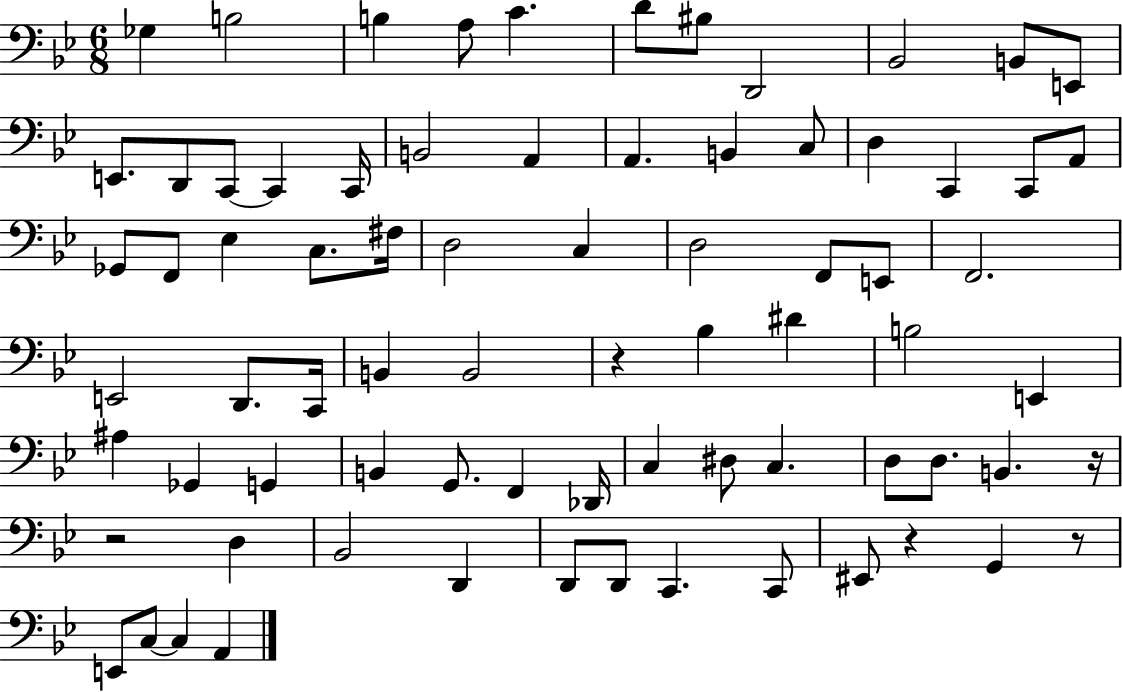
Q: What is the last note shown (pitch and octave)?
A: A2